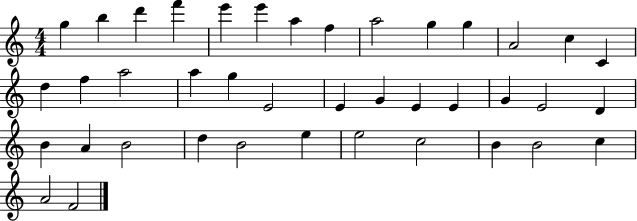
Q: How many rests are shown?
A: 0